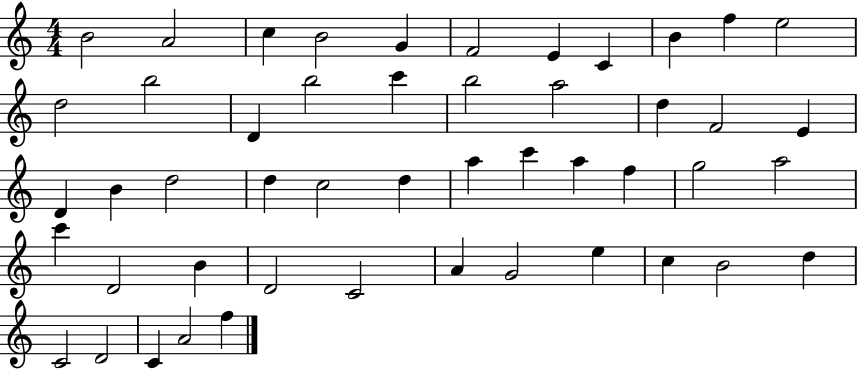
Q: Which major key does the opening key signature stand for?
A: C major